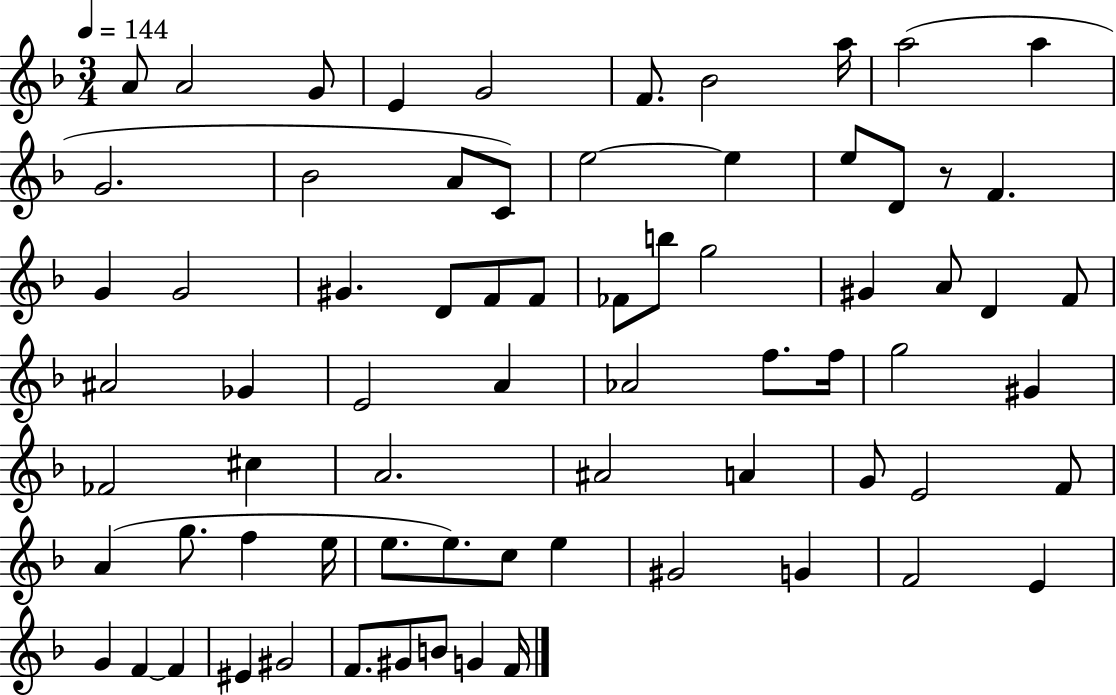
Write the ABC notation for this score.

X:1
T:
M:3/4
L:1/8
Q:1/4=144
K:F
A A4 G | E2 G4 | F3/2 B4 a/2 | (a4 a2 |
G6 | B4 A C) | e4- e2 | e D z F3 |
G2 G4 | ^G3 D F F | _F =b g4 | ^G2 A D2 F |
^A4 _G2 | E4 A2 | _A4 f3/2 f/2 | g4 ^G2 |
_F4 ^c2 | A6 | ^A4 =A2 | G E4 F |
(A2 g3/2 f2 e/2 | e3/2 e3/2) c e2 | ^G4 =G2 | F4 E2 |
G2 F2- F2 | ^E2 ^G4 | F3/2 ^G =B =G2 F/2 |]